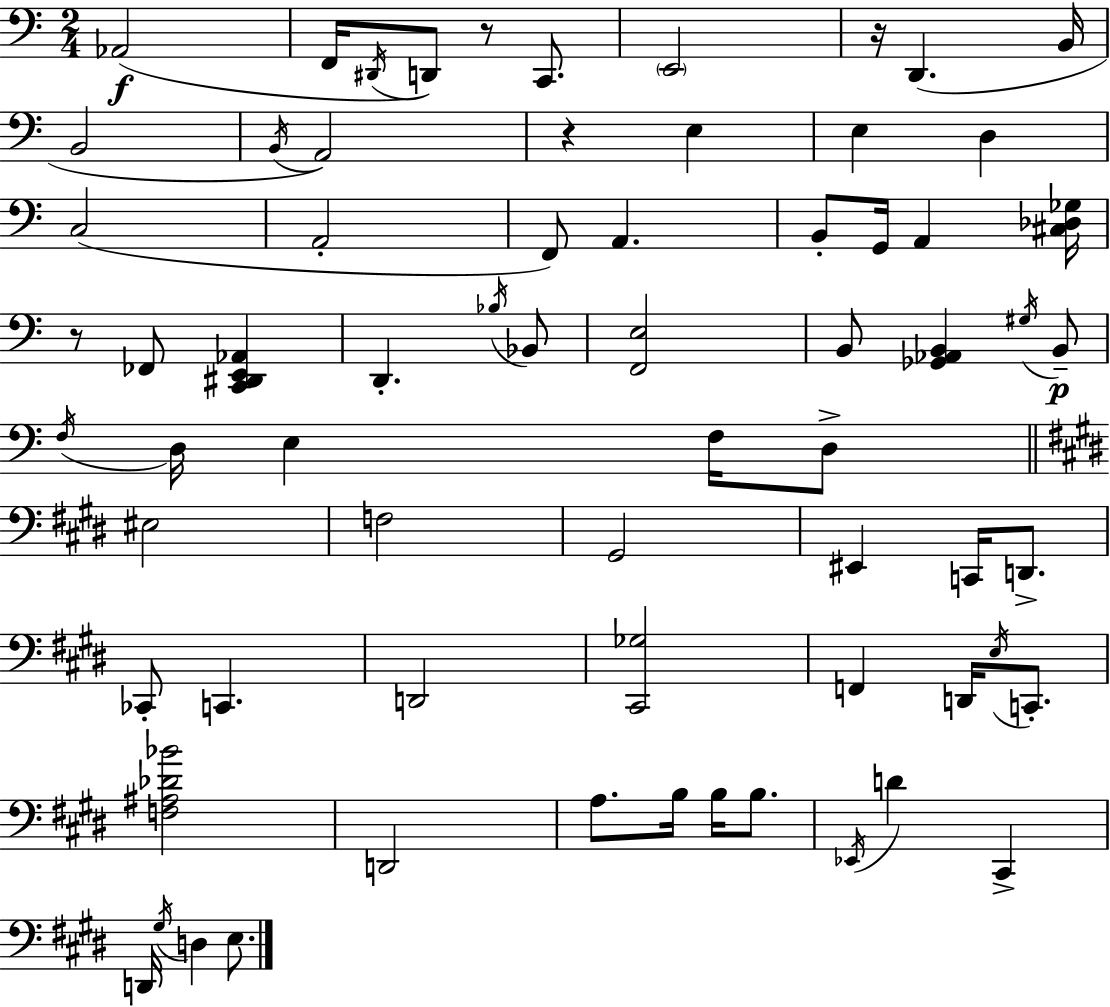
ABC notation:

X:1
T:
M:2/4
L:1/8
K:C clef=bass
(!f!_A,,4 | F,,/2 {/^D,,/2} =D,,) z C,,3/2 | E,,4 | z/2 (D,,3 B,,/2 |
B,,4 | {/B,,/2} A,,4) | z2 E,2 | E,2 D,2 |
(C,4 | .A,,4 | F,,) A,,3 | .B,, G,,/2 A,,2 [^C,_D,_G,]/2 |
z _F,, [C,,^D,,E,,_A,,]2 | .D,,3 {/_B,/2} _B,, | [F,,E,]4 | B,, [_G,,_A,,B,,]2 {/^G,/2} !p!!tenuto!B,, |
{/F,/2} D,/2 E,2 F,/2 !accent!D, ||
K:E clef=bass
^E,4 | =F,4 | G,,4 | ^E,,2 =C,,/2 !accent!=D,,3/2 |
._C,, =C,,3 | =D,,4 | [C,,_G,]4 | =F,,2 =D,,/2 {/E,/2} .=C,,3/2 |
[=F,^A,_D_B]4 | =D,,4 | A,3/2 B,/2 B,/2 B,3/2 | {/_E,,/2} =D2 !accent!C,,2 |
=D,,/2 {/G,/2} =D,2 E,3/2 |]